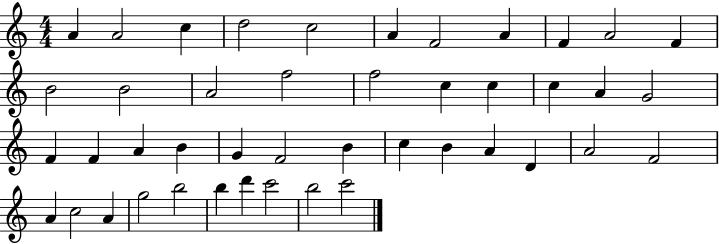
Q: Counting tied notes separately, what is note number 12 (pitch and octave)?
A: B4